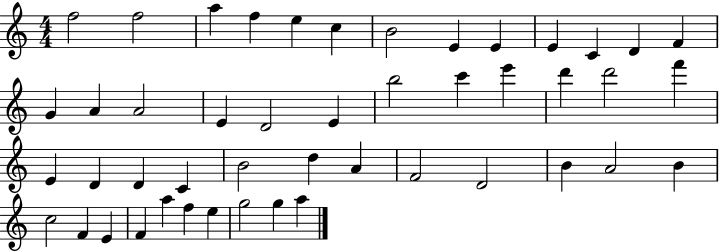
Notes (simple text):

F5/h F5/h A5/q F5/q E5/q C5/q B4/h E4/q E4/q E4/q C4/q D4/q F4/q G4/q A4/q A4/h E4/q D4/h E4/q B5/h C6/q E6/q D6/q D6/h F6/q E4/q D4/q D4/q C4/q B4/h D5/q A4/q F4/h D4/h B4/q A4/h B4/q C5/h F4/q E4/q F4/q A5/q F5/q E5/q G5/h G5/q A5/q